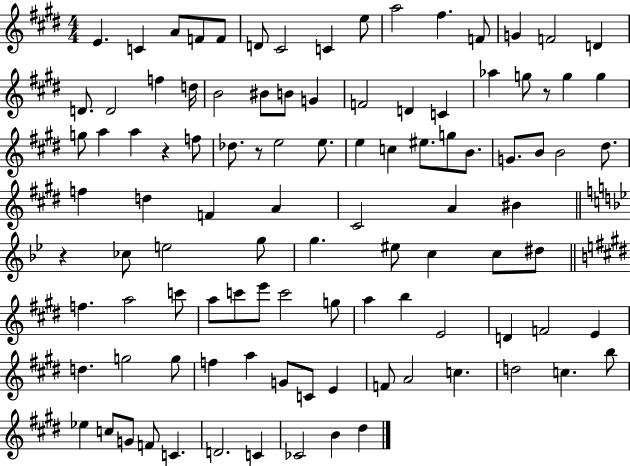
X:1
T:
M:4/4
L:1/8
K:E
E3 =C2 A =F =F | =D C4 =C2 e | a4 f3 =F | =G2 =F4 =D2 |
=D3/2 =D4 =f2 =d/2 | B4 ^B =B =G2 | =F4 =D2 =C2 | _a2 =g z =g2 =g2 |
=g a2 a2 z2 =f | _d3/2 z e4 e3/2 | e2 =c2 ^e3/2 =g B3/2 | =G3/2 B B4 d3/2 |
=f2 =d2 =F2 A2 | C4 A2 ^B2 ||
K:Bb
z2 _c =e4 g | g3 ^e c2 c ^d ||
K:E
=f3 a4 =c' | a =c' e' =c'4 =g | a2 b2 E4 | =D2 =F4 E2 |
=d3 =g4 =g | =f2 a2 =G =C E2 | =F A4 =c3 | =d4 =c3 b |
_e2 =c =G =F =C3 | =D6 =C2 | _C4 B2 d2 |]